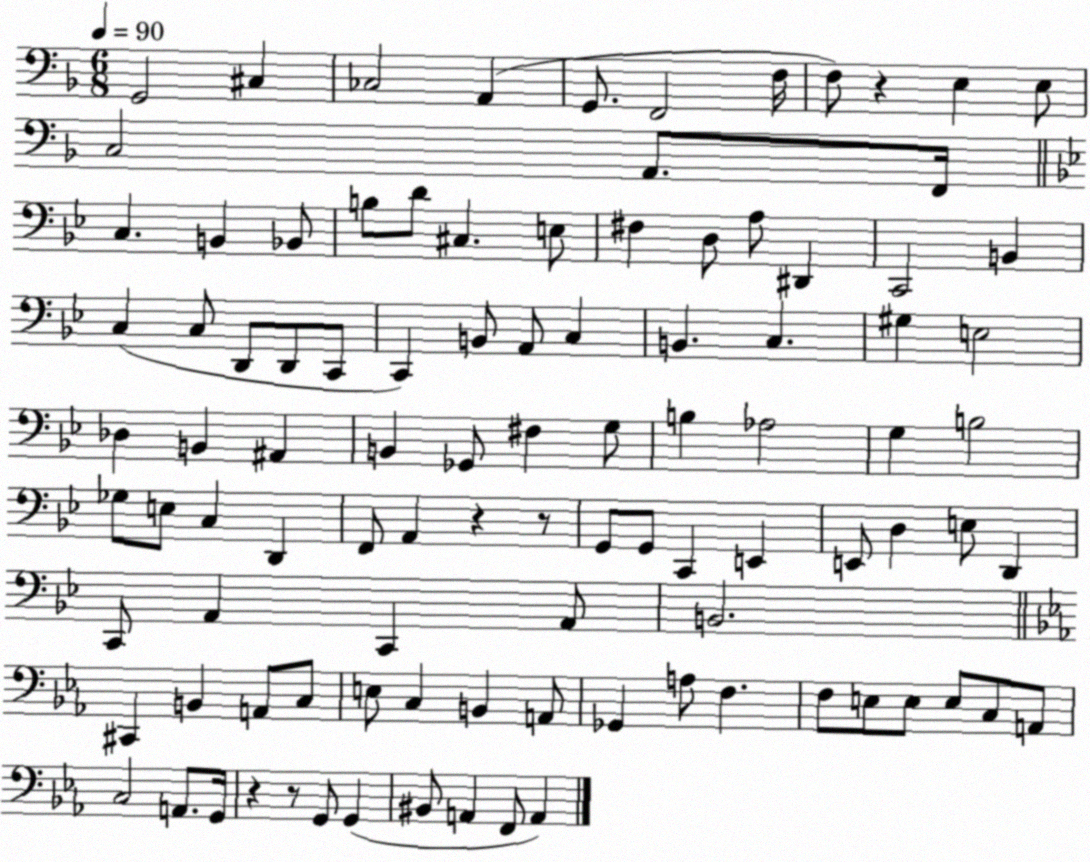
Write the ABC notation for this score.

X:1
T:
M:6/8
L:1/8
Q:1/4=90
K:F clef=bass
G,,4 ^C,2 | _C,4 (A,,2 | G,,3/2 F,,4 F,/2 | F,) z2 E,2 E, |
C,4 A,,3/2 F,,/2 ||
K:Bb clef=bass
C,3 =B,,2 _B,, | =B, D ^C,3 =E, | ^F,2 D, A, ^D,,2 | C,,4 =B,,2 |
(C,2 C, D,, D,, C,, | C,,2) =B,, A,, C,2 | =B,,3 C,3 | ^G,2 =E,4 |
_D,2 =B,,2 ^A,,2 | =B,,2 _G,, ^F,2 =G, | =B,2 _A,4 | G,2 =B,4 |
_G, =E, C,2 D,,2 | F,, A,,2 z2 z | G,, G,, C,,2 =E,,2 | =E,, D,2 =E, D,,2 |
C,, A,,2 C,,2 A,, | =B,,6 ||
K:Cm clef=bass
^C,,2 =B,,2 =A,, =C, | =E, C,2 =B,,2 =A,, | _G,,2 =A, F,3 | F, =E, =E, =E, C, =A,, |
C,4 =A,,3/2 G,,/2 | z2 z G,, (G,,2 | ^B,, =A,,2 F,, =A,,2) |]